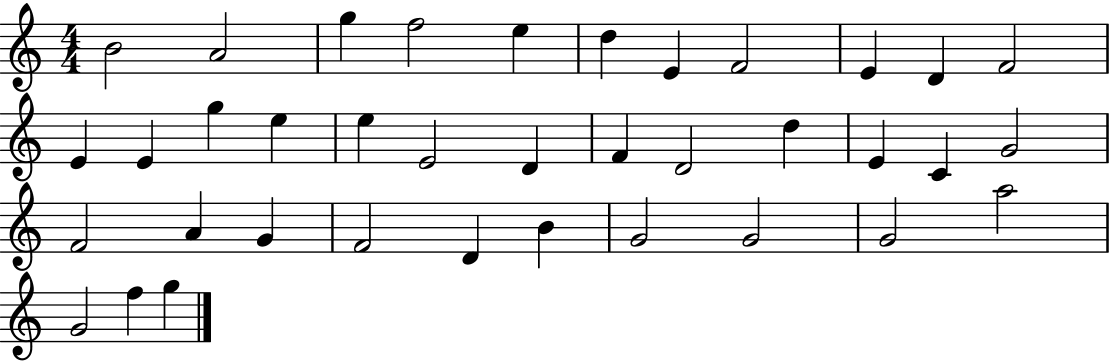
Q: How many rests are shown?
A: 0